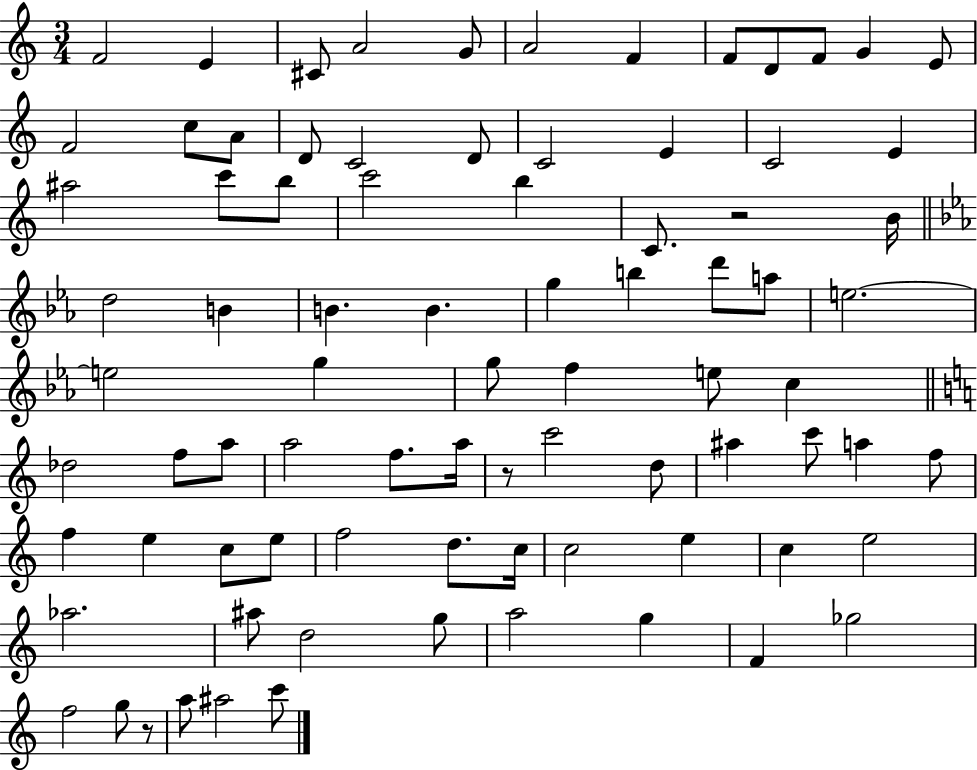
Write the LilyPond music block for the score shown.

{
  \clef treble
  \numericTimeSignature
  \time 3/4
  \key c \major
  f'2 e'4 | cis'8 a'2 g'8 | a'2 f'4 | f'8 d'8 f'8 g'4 e'8 | \break f'2 c''8 a'8 | d'8 c'2 d'8 | c'2 e'4 | c'2 e'4 | \break ais''2 c'''8 b''8 | c'''2 b''4 | c'8. r2 b'16 | \bar "||" \break \key ees \major d''2 b'4 | b'4. b'4. | g''4 b''4 d'''8 a''8 | e''2.~ | \break e''2 g''4 | g''8 f''4 e''8 c''4 | \bar "||" \break \key c \major des''2 f''8 a''8 | a''2 f''8. a''16 | r8 c'''2 d''8 | ais''4 c'''8 a''4 f''8 | \break f''4 e''4 c''8 e''8 | f''2 d''8. c''16 | c''2 e''4 | c''4 e''2 | \break aes''2. | ais''8 d''2 g''8 | a''2 g''4 | f'4 ges''2 | \break f''2 g''8 r8 | a''8 ais''2 c'''8 | \bar "|."
}